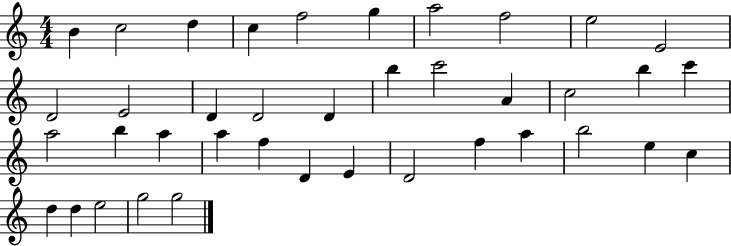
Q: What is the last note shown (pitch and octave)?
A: G5